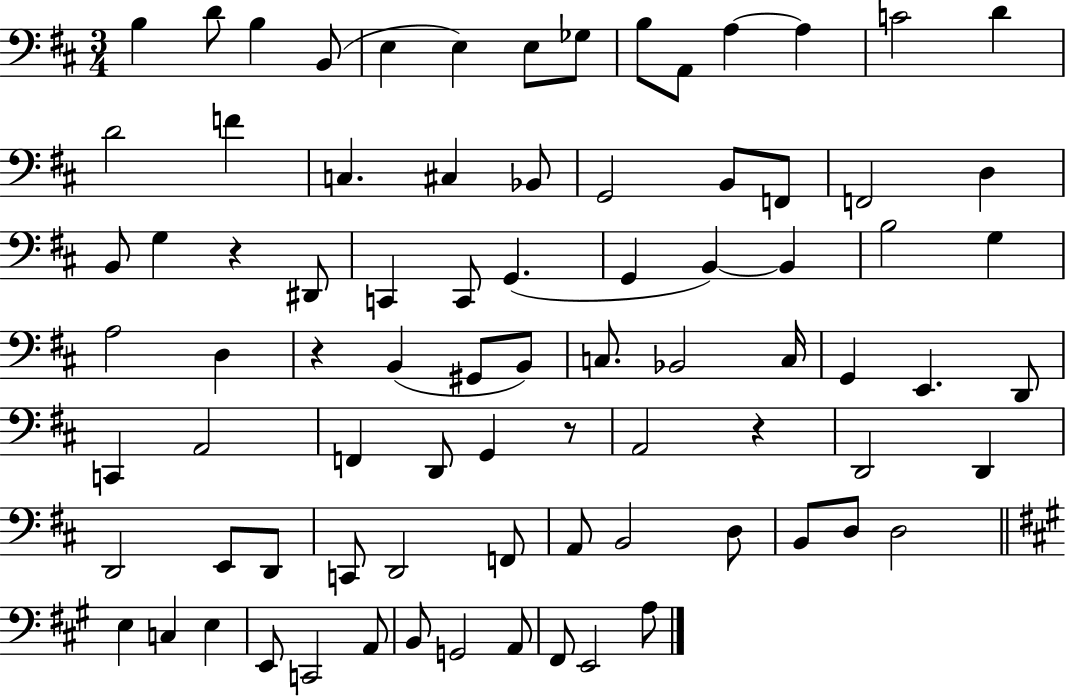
X:1
T:
M:3/4
L:1/8
K:D clef=bass
B,2 D B,2 (B,, | E,2 E,2) E, _G, | B, A,, A,2- A,2 | =C4 D2 |
D4 =F2 | =C,3 ^C,2 _B,, | G,,4 B,, =F,, | =F,,4 D,2 |
B,, G,2 z2 ^D,, | =C,,2 =C,, (G,,3 | G,,2 B,,2-) B,,2 | B,4 G,2 |
A,4 D,2 | z2 (B,,2 ^G,, B,,) | =C,3/2 _B,,4 =C,/2 | G,,2 E,,3 D,, |
=C,,2 A,,4 | =F,,2 D,, G,,2 z | A,,4 z2 | D,,4 D,,2 |
D,,4 E,, D,, | =C,, D,,4 =F,, | A,, B,,4 D, | B,, D, D,4 ||
K:A clef=bass
E,2 =C,2 E,2 | E,, =C,,4 A,, | B,, =G,,4 A,, | F,, E,,4 A, |]